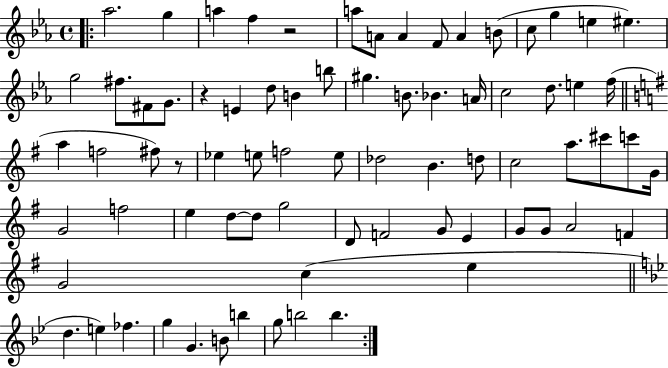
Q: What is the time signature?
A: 4/4